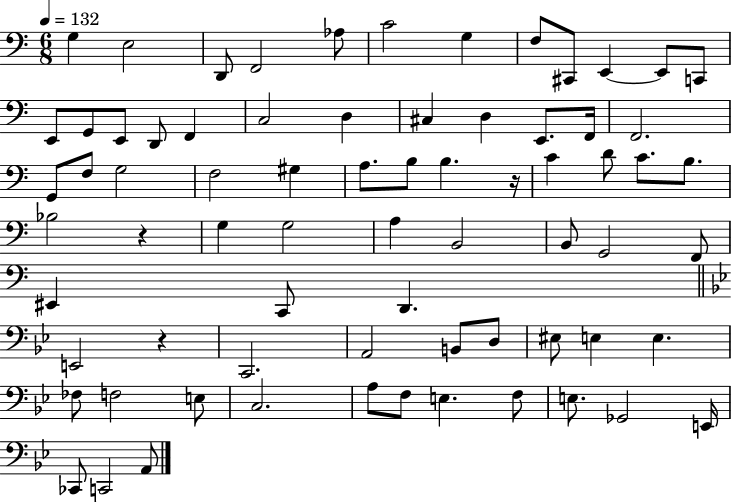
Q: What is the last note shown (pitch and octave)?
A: A2